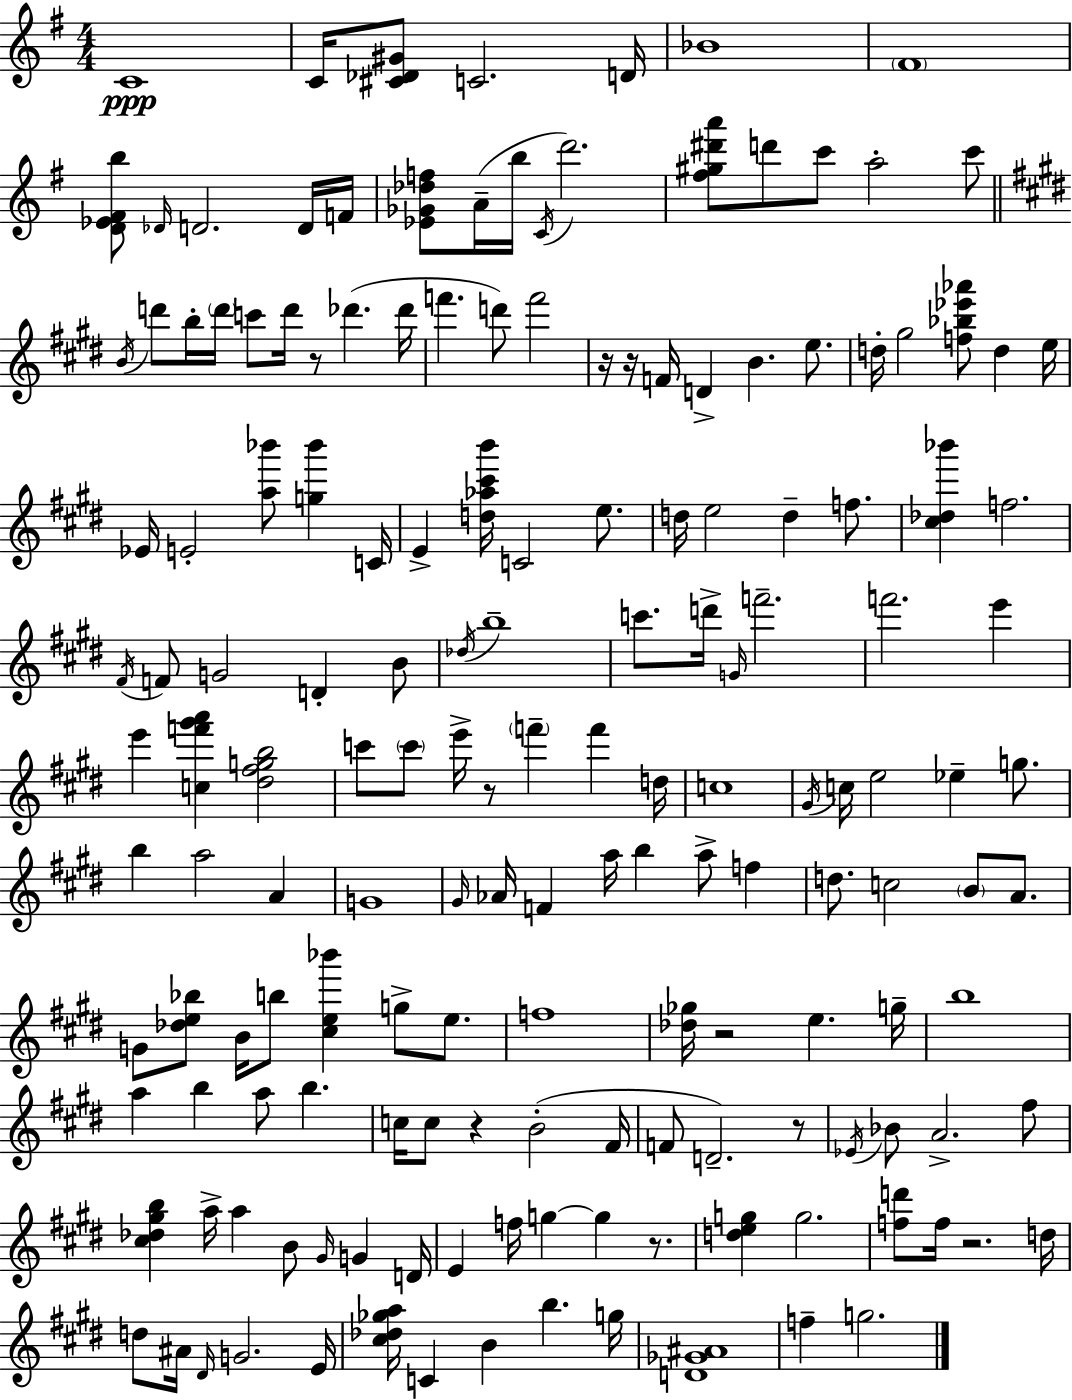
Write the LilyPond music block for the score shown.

{
  \clef treble
  \numericTimeSignature
  \time 4/4
  \key e \minor
  c'1\ppp | c'16 <cis' des' gis'>8 c'2. d'16 | bes'1 | \parenthesize fis'1 | \break <d' ees' fis' b''>8 \grace { des'16 } d'2. d'16 f'16 | <ees' ges' des'' f''>8 a'16--( b''16 \acciaccatura { c'16 }) d'''2. | <fis'' gis'' dis''' a'''>8 d'''8 c'''8 a''2-. c'''8 | \bar "||" \break \key e \major \acciaccatura { b'16 } d'''8 b''16-. \parenthesize d'''16 c'''8 d'''16 r8 des'''4.( des'''16 | f'''4. d'''8) f'''2 | r16 r16 f'16 d'4-> b'4. e''8. | d''16-. gis''2 <f'' bes'' ees''' aes'''>8 d''4 e''16 | \break ees'16 e'2-. <a'' bes'''>8 <g'' bes'''>4 c'16 | e'4-> <d'' aes'' cis''' b'''>16 c'2 e''8. | d''16 e''2 d''4-- f''8. | <cis'' des'' bes'''>4 f''2. | \break \acciaccatura { fis'16 } f'8 g'2 d'4-. b'8 | \acciaccatura { des''16 } b''1-- | c'''8. d'''16-> \grace { g'16 } f'''2.-- | f'''2. e'''4 | \break e'''4 <c'' f''' gis''' a'''>4 <dis'' fis'' g'' b''>2 | c'''8 \parenthesize c'''8 e'''16-> r8 \parenthesize f'''4-- f'''4 d''16 | c''1 | \acciaccatura { gis'16 } c''16 e''2 ees''4-- g''8. | \break b''4 a''2 a'4 | g'1 | \grace { gis'16 } aes'16 f'4 a''16 b''4 a''8-> f''4 | d''8. c''2 \parenthesize b'8 a'8. | \break g'8 <des'' e'' bes''>8 b'16 b''8 <cis'' e'' bes'''>4 g''8-> e''8. | f''1 | <des'' ges''>16 r2 e''4. g''16-- | b''1 | \break a''4 b''4 a''8 b''4. | c''16 c''8 r4 b'2-.( fis'16 | f'8 d'2.--) r8 | \acciaccatura { ees'16 } bes'8 a'2.-> fis''8 | \break <cis'' des'' gis'' b''>4 a''16-> a''4 b'8 \grace { gis'16 } g'4 d'16 | e'4 f''16 g''4~ g''4 r8. | <d'' e'' g''>4 g''2. | <f'' d'''>8 f''16 r2. d''16 | \break d''8 ais'16 \grace { dis'16 } g'2. e'16 | <cis'' des'' ges'' a''>16 c'4 b'4 b''4. g''16 | <d' ges' ais'>1 | f''4-- g''2. | \break \bar "|."
}